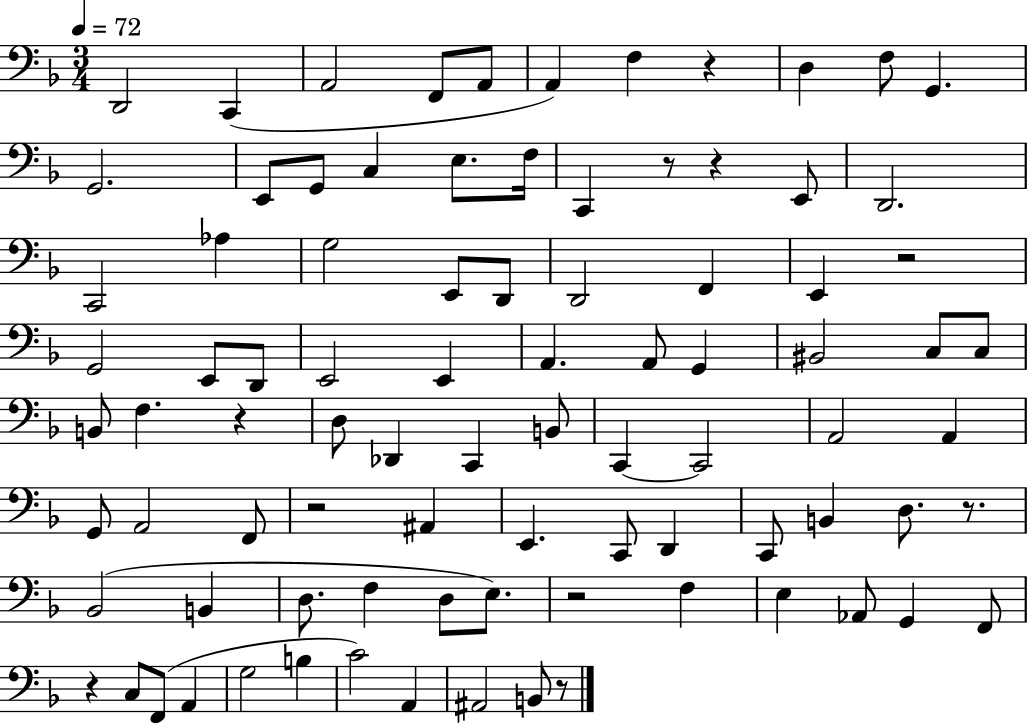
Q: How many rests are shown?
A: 10